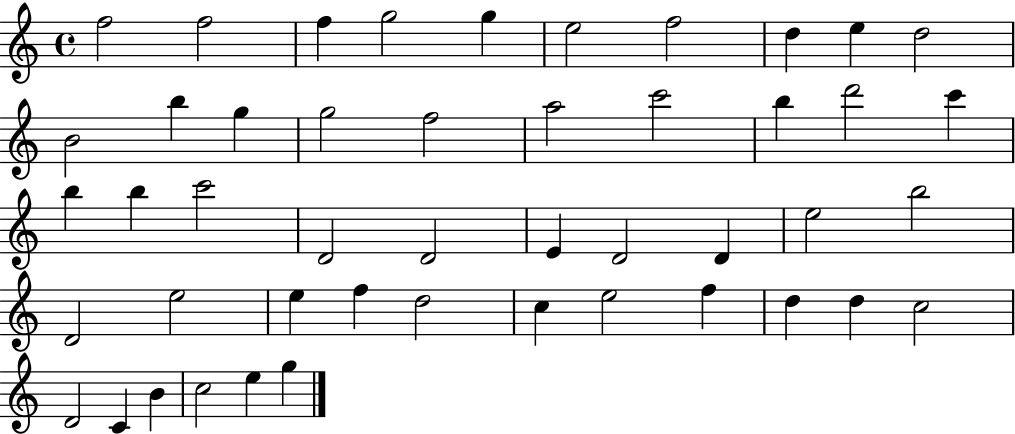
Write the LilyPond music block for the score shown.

{
  \clef treble
  \time 4/4
  \defaultTimeSignature
  \key c \major
  f''2 f''2 | f''4 g''2 g''4 | e''2 f''2 | d''4 e''4 d''2 | \break b'2 b''4 g''4 | g''2 f''2 | a''2 c'''2 | b''4 d'''2 c'''4 | \break b''4 b''4 c'''2 | d'2 d'2 | e'4 d'2 d'4 | e''2 b''2 | \break d'2 e''2 | e''4 f''4 d''2 | c''4 e''2 f''4 | d''4 d''4 c''2 | \break d'2 c'4 b'4 | c''2 e''4 g''4 | \bar "|."
}